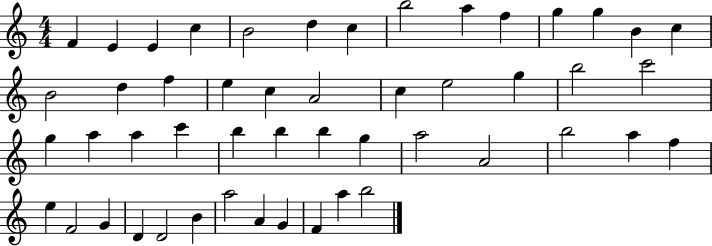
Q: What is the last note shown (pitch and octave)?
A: B5